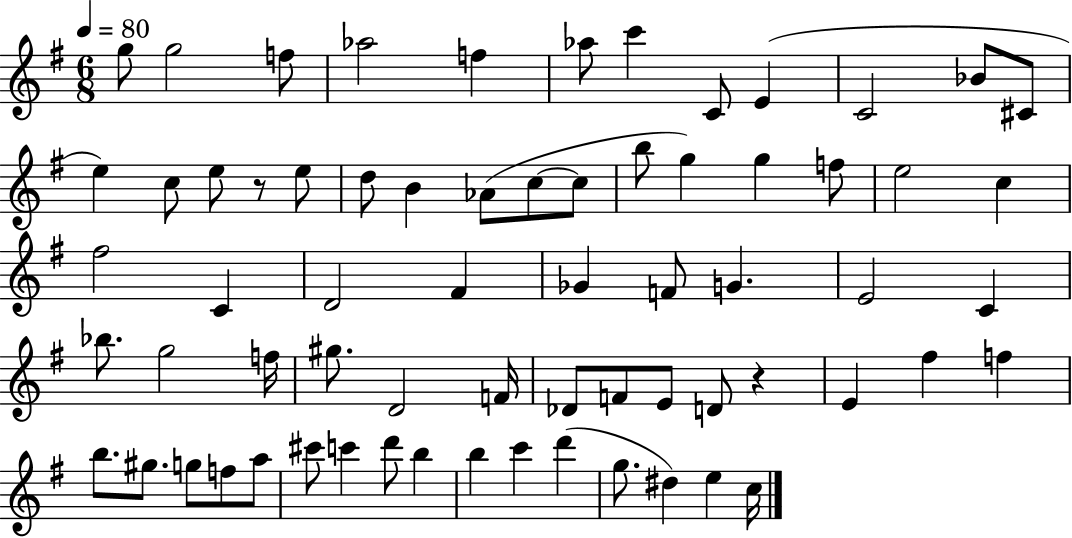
G5/e G5/h F5/e Ab5/h F5/q Ab5/e C6/q C4/e E4/q C4/h Bb4/e C#4/e E5/q C5/e E5/e R/e E5/e D5/e B4/q Ab4/e C5/e C5/e B5/e G5/q G5/q F5/e E5/h C5/q F#5/h C4/q D4/h F#4/q Gb4/q F4/e G4/q. E4/h C4/q Bb5/e. G5/h F5/s G#5/e. D4/h F4/s Db4/e F4/e E4/e D4/e R/q E4/q F#5/q F5/q B5/e. G#5/e. G5/e F5/e A5/e C#6/e C6/q D6/e B5/q B5/q C6/q D6/q G5/e. D#5/q E5/q C5/s